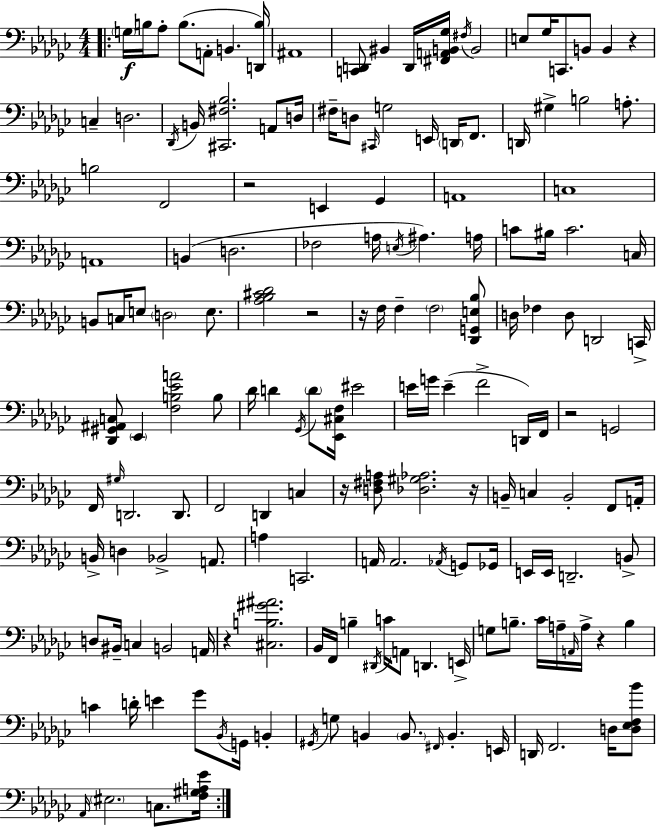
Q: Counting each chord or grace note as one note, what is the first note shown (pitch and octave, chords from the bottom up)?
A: G3